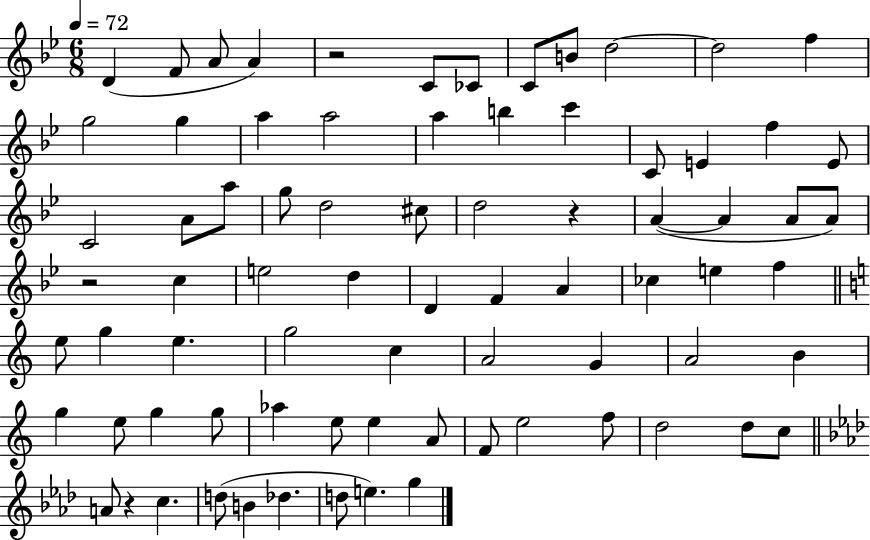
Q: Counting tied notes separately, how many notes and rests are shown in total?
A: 77